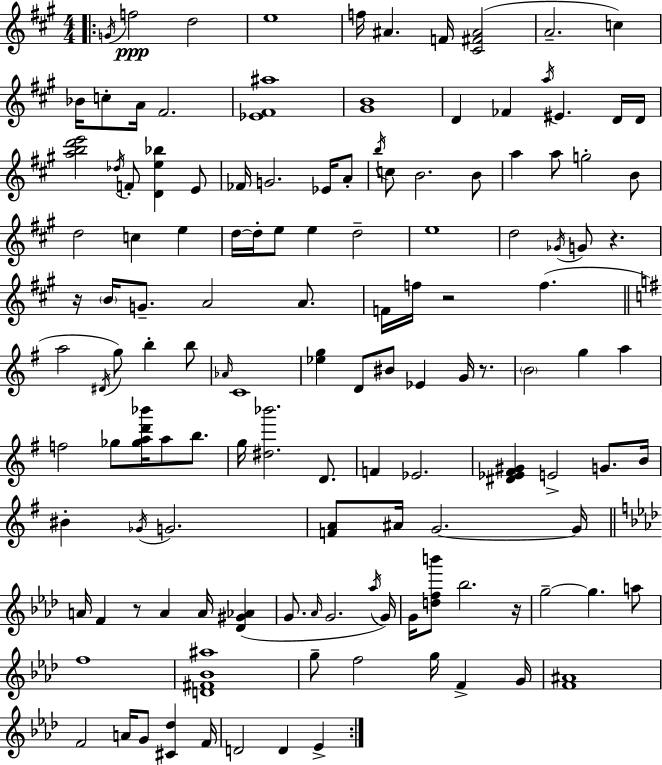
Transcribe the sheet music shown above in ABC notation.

X:1
T:
M:4/4
L:1/8
K:A
|: {/=G/2} !ppp!=f4 d4 | e8 | =f/2 ^A3 =F/2 ([C^F^A]4 | !tenuto!A6 =c2) |
_B/2 .=c A/2 F6 | [_EF^a]8 | [GB]8 | D2 _F2 {/a/2} ^E3 D/2 D/2 |
[abd'e']4 {/_d/2} .=F [=De_b]2 E | _F/2 =G6 _E/2 .A | {/b/2} =c B6 B | a2 a .=g4 B |
d4 =c2 e2 | d/2- .d/2 e e2 !tenuto!d4 | e8 | d4 {/_G/2} =G z3 |
z/2 B/2 !tenuto!=G3/2 A4 A3/2 | =F/2 =f/2 z4 (=f3 ||
K:Em
a4 {/^D/2} g) .b2 b | {_A/2} C8 | [_eg]2 D ^B _E2 G/2 z3/2 | B4 g2 a2 |
=f4 _g [_gad'_b']/2 a =b3/2 | g/2 [^d_b']6 =D3/2 | =F2 _E6 | [^D_EF^G]2 !accent!=E4 =G3/2 B/2 |
.^B2 {/_G/2} =G6 | [=FA] ^A/2 G6- G/2 ||
K:Ab
=A/2 F2 z =A2 =A/2 ([D^G_A]2 | G3/2 {A/2} G6 {/a/2} G/2) | G/2 [=df=b'] _b6 z/2 | !tenuto!g4- g3 =a |
f8 | [=D^FB^a]8 | !tenuto!g f4 g/2 !accent!F2 G/2 | [F^A]8 |
F4 =A/2 G [^Cd]2 F/2 | =D4 =D2 !accent!E2 :|